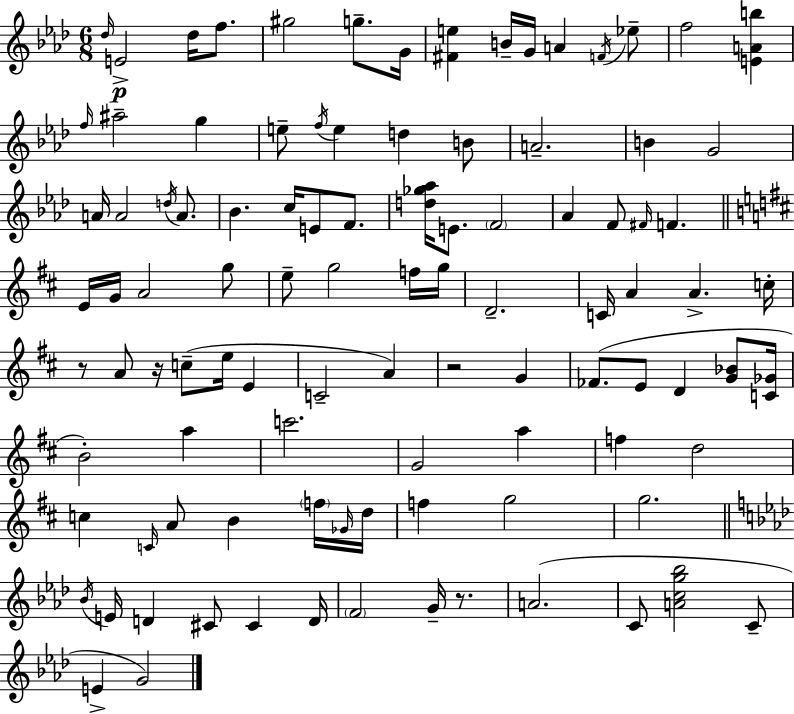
{
  \clef treble
  \numericTimeSignature
  \time 6/8
  \key aes \major
  \grace { des''16 }\p e'2-> des''16 f''8. | gis''2 g''8.-- g'16 | <fis' e''>4 b'16-- g'16 a'4 \acciaccatura { f'16 } ees''8-- | f''2 <e' a' b''>4 | \break \grace { f''16 } ais''2-- g''4 | e''8-- \acciaccatura { f''16 } e''4 d''4 b'8 | a'2.-- | b'4 g'2 | \break a'16 a'2 \acciaccatura { d''16 } a'8. | bes'4. c''16 e'8 f'8. | <d'' ges'' aes''>16 e'8. \parenthesize f'2 | aes'4 f'8 \grace { fis'16 } f'4. | \break \bar "||" \break \key d \major e'16 g'16 a'2 g''8 | e''8-- g''2 f''16 g''16 | d'2.-- | c'16 a'4 a'4.-> c''16-. | \break r8 a'8 r16 c''8--( e''16 e'4 | c'2-- a'4) | r2 g'4 | fes'8.( e'8 d'4 <g' bes'>8 <c' ges'>16 | \break b'2-.) a''4 | c'''2. | g'2 a''4 | f''4 d''2 | \break c''4 \grace { c'16 } a'8 b'4 \parenthesize f''16 \grace { ges'16 } d''16 | f''4 g''2 | g''2. | \bar "||" \break \key aes \major \acciaccatura { bes'16 } e'16 d'4 cis'8 cis'4 d'16 | \parenthesize f'2 g'16-- r8. | a'2.( | c'8 <a' c'' g'' bes''>2 c'8-- | \break e'4-> g'2) | \bar "|."
}